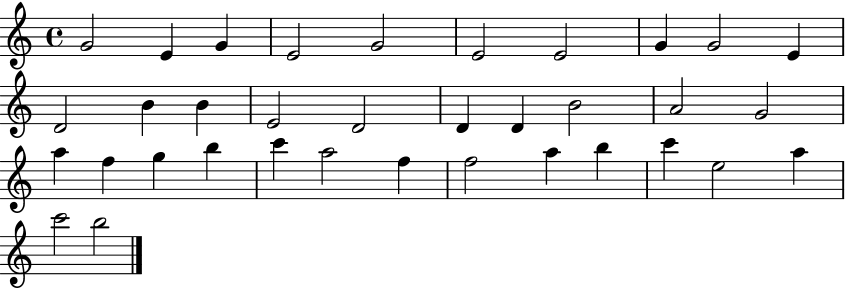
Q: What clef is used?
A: treble